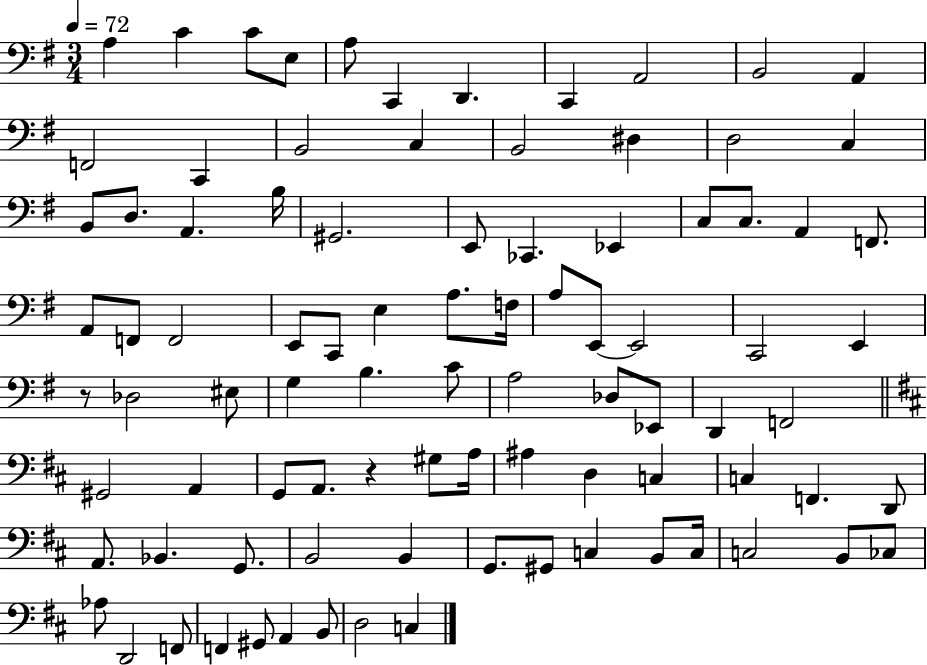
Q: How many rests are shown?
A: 2